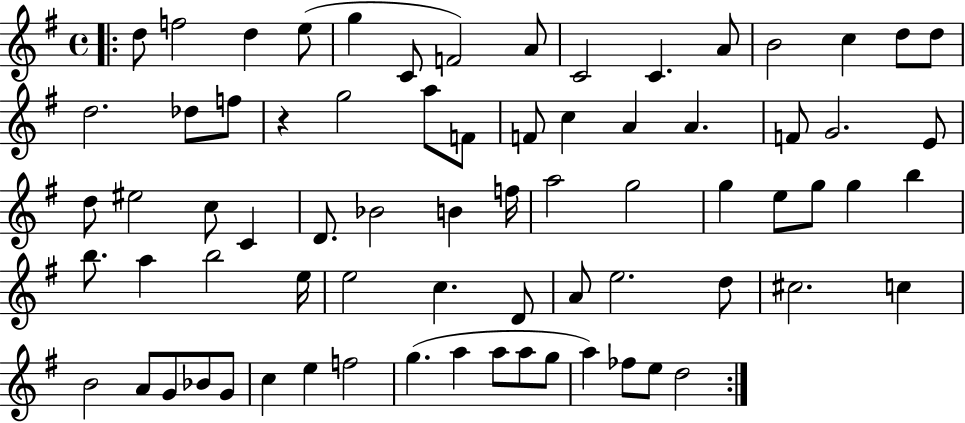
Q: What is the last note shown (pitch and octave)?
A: D5